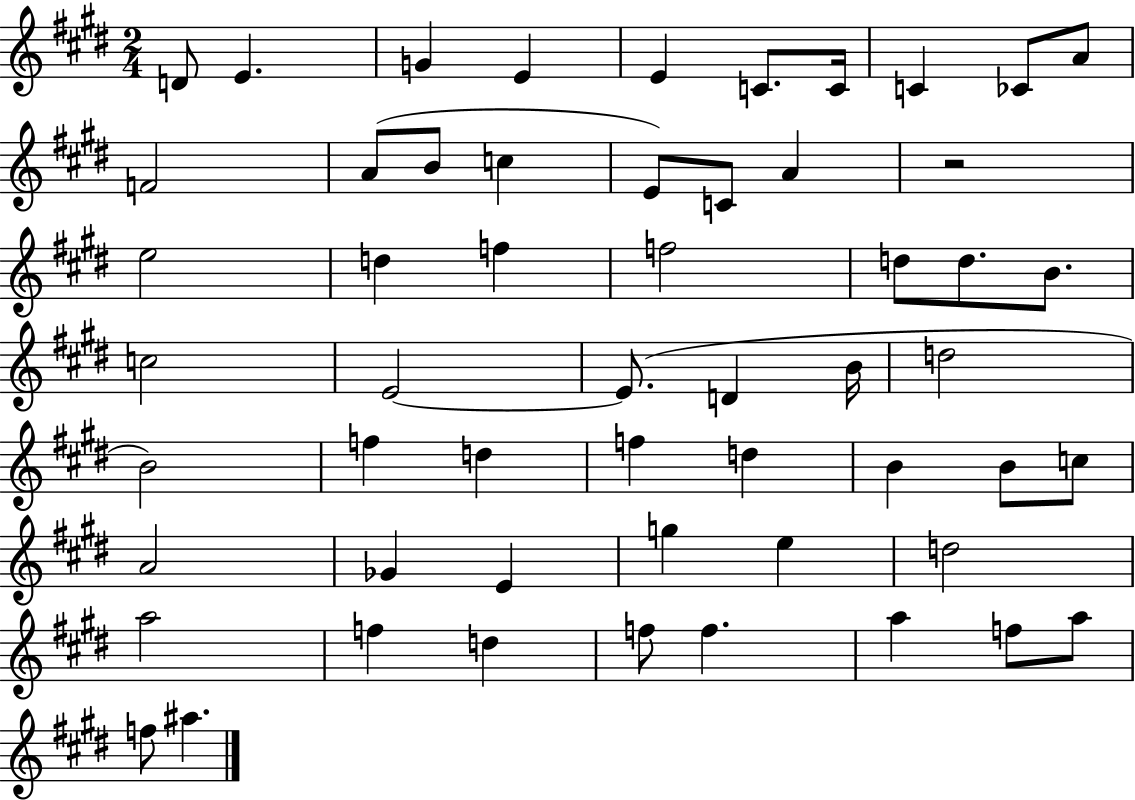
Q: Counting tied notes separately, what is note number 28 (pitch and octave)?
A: D4